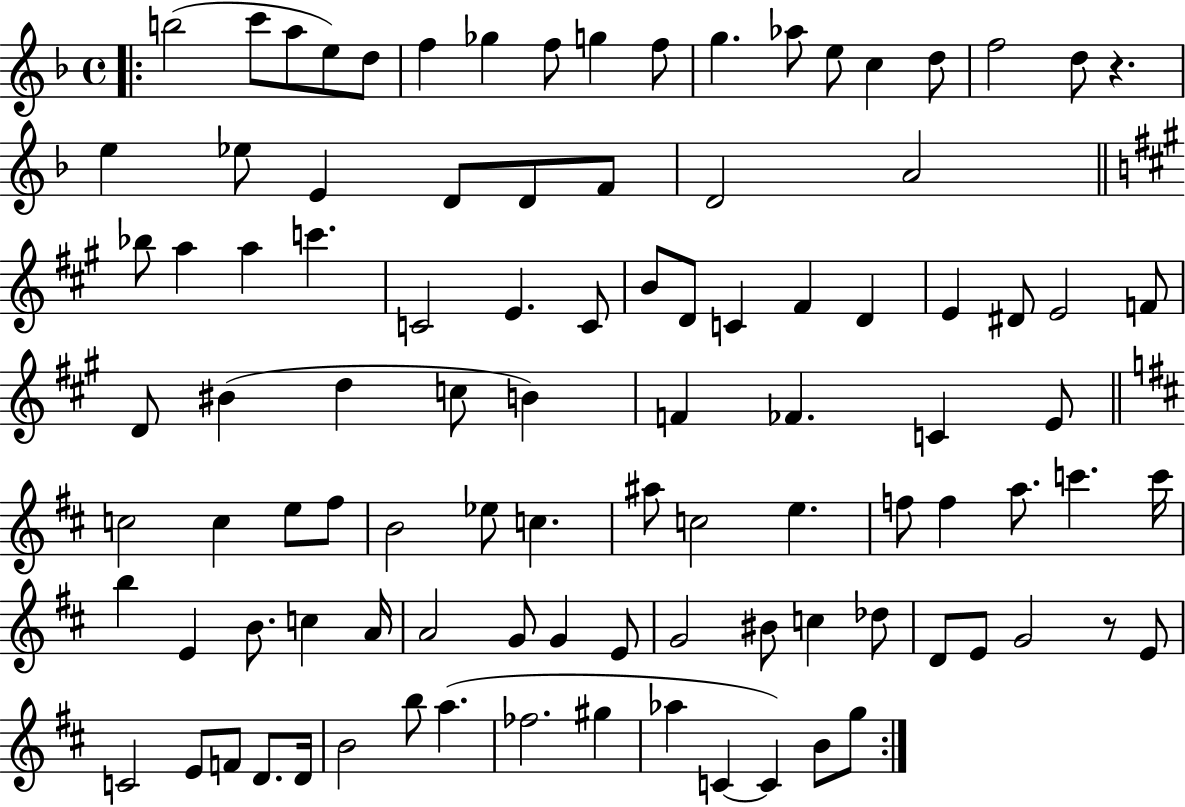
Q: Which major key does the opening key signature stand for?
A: F major